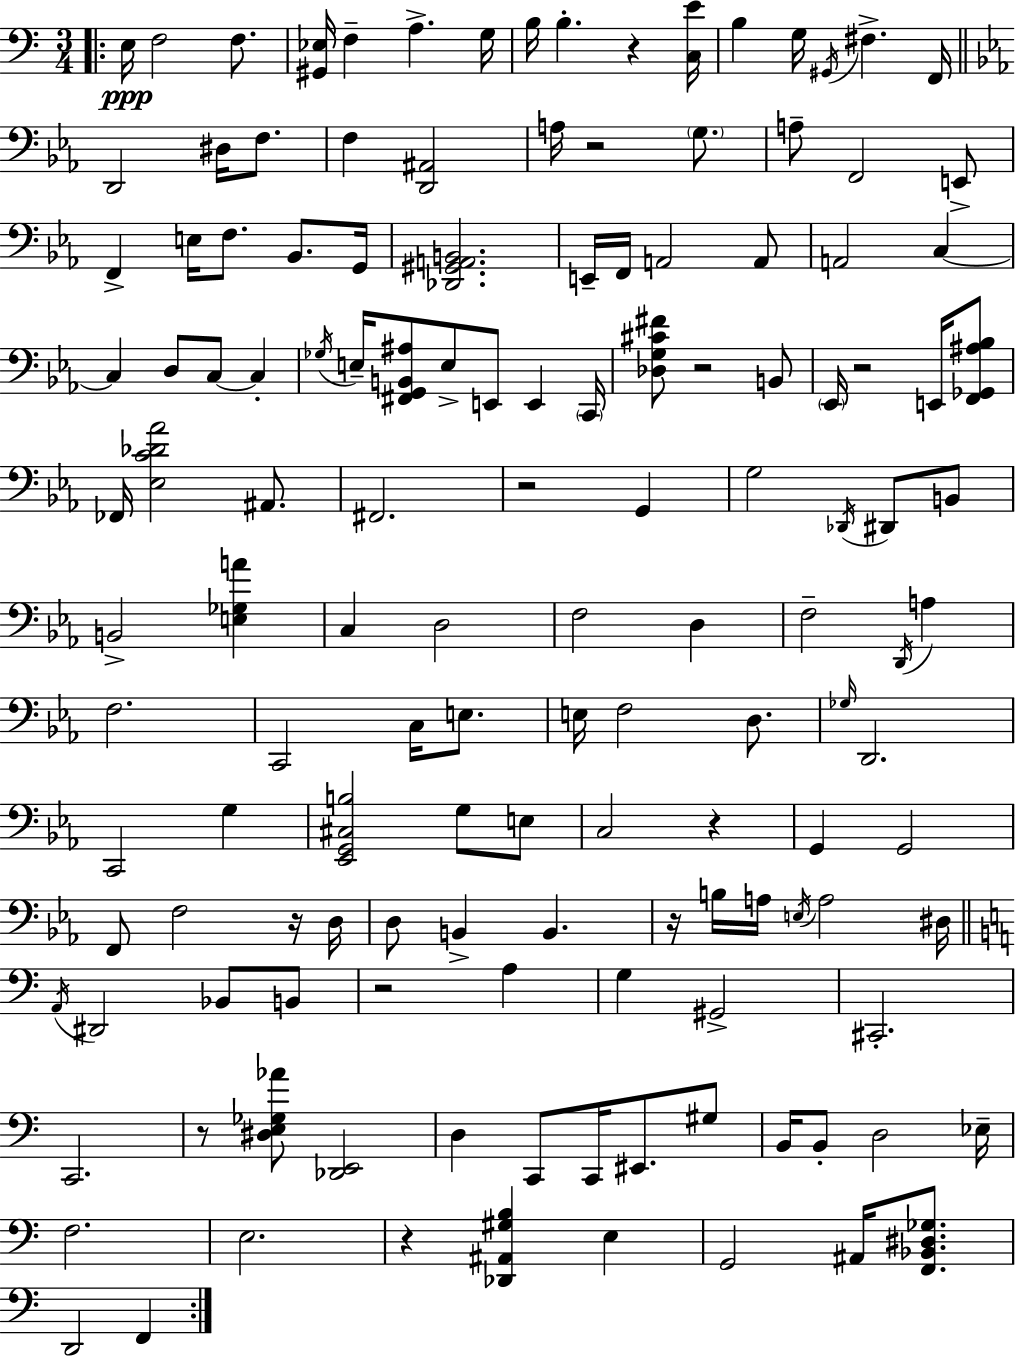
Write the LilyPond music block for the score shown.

{
  \clef bass
  \numericTimeSignature
  \time 3/4
  \key c \major
  \repeat volta 2 { \bar ".|:" e16\ppp f2 f8. | <gis, ees>16 f4-- a4.-> g16 | b16 b4.-. r4 <c e'>16 | b4 g16 \acciaccatura { gis,16 } fis4.-> f,16 | \break \bar "||" \break \key c \minor d,2 dis16 f8. | f4 <d, ais,>2 | a16 r2 \parenthesize g8. | a8-- f,2 e,8-> | \break f,4-> e16 f8. bes,8. g,16 | <des, gis, a, b,>2. | e,16-- f,16 a,2 a,8 | a,2 c4~ | \break c4 d8 c8~ c4-. | \acciaccatura { ges16 } e16-- <fis, g, b, ais>8 e8-> e,8 e,4 \parenthesize c,16 | <des g cis' fis'>8 r2 b,8 | \parenthesize ees,16 r2 e,16 <f, ges, ais bes>8 | \break fes,16 <ees c' des' aes'>2 ais,8. | fis,2. | r2 g,4 | g2 \acciaccatura { des,16 } dis,8 b,8 | \break b,2-> <e ges a'>4 | c4 d2 | f2 d4 | f2-- \acciaccatura { d,16 } a4 | \break f2. | c,2 c16 e8. | e16 f2 d8. | \grace { ges16 } d,2. | \break c,2 g4 | <ees, g, cis b>2 g8 e8 | c2 r4 | g,4 g,2 | \break f,8 f2 r16 d16 | d8 b,4-> b,4. | r16 b16 a16 \acciaccatura { e16 } a2 dis16 | \bar "||" \break \key c \major \acciaccatura { a,16 } dis,2 bes,8 b,8 | r2 a4 | g4 gis,2-> | cis,2.-. | \break c,2. | r8 <dis e ges aes'>8 <des, e,>2 | d4 c,8 c,16 eis,8. gis8 | b,16 b,8-. d2 ees16-- | \break f2. | e2. | r4 <des, ais, gis b>4 e4 | g,2 ais,16 <f, bes, dis ges>8. | \break d,2 f,4 | }
}